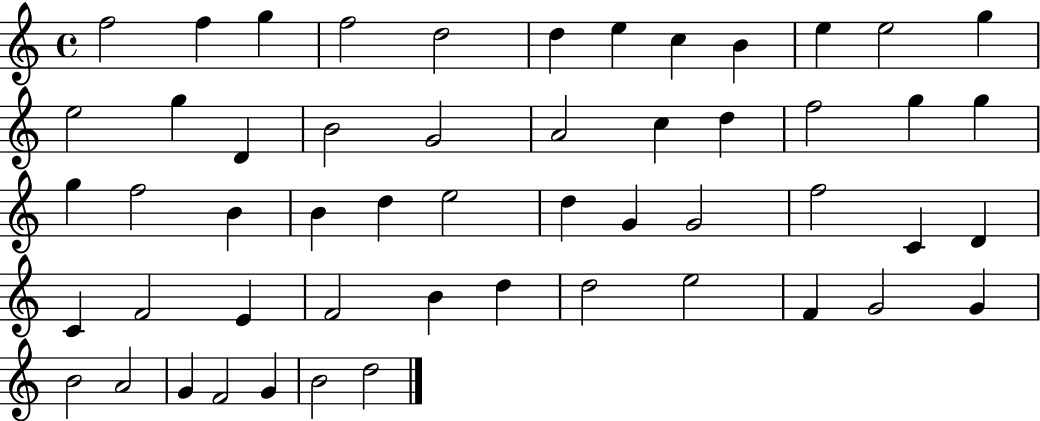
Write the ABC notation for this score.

X:1
T:
M:C
L:1/8
K:C
f4 f2 g2 | f4 d4 | d2 e2 c2 B2 | e2 e4 g2 |
e4 g2 D2 | B4 G4 | A4 c2 d2 | f4 g2 g2 |
g2 f4 B2 | B2 d2 e4 | d2 G2 G4 | f4 C2 D2 |
C2 F4 E2 | F4 B2 d2 | d4 e4 | F2 G4 G2 |
B4 A4 | G2 F4 G2 | B4 d4 |]